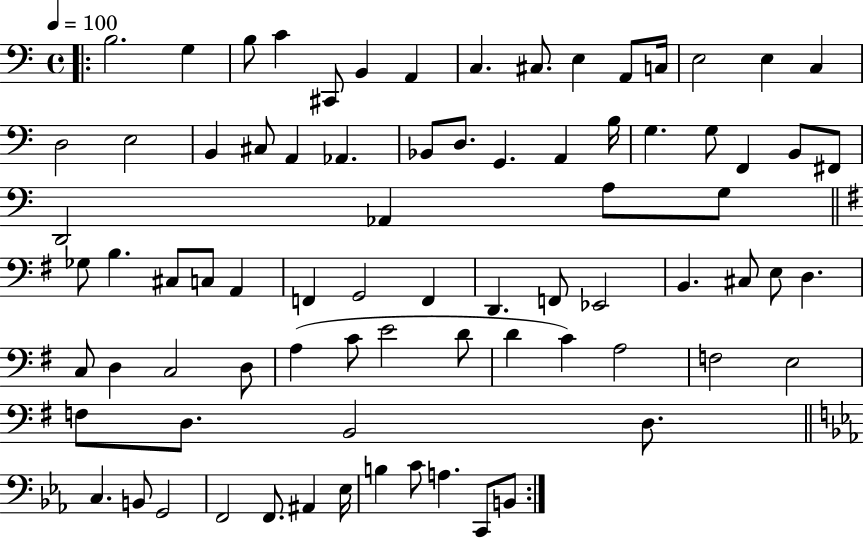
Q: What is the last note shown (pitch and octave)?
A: B2